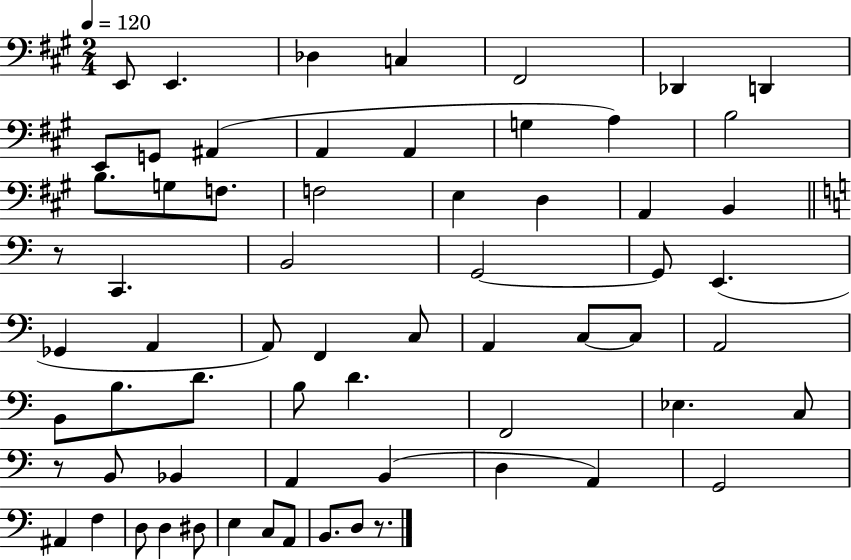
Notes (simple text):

E2/e E2/q. Db3/q C3/q F#2/h Db2/q D2/q E2/e G2/e A#2/q A2/q A2/q G3/q A3/q B3/h B3/e. G3/e F3/e. F3/h E3/q D3/q A2/q B2/q R/e C2/q. B2/h G2/h G2/e E2/q. Gb2/q A2/q A2/e F2/q C3/e A2/q C3/e C3/e A2/h B2/e B3/e. D4/e. B3/e D4/q. F2/h Eb3/q. C3/e R/e B2/e Bb2/q A2/q B2/q D3/q A2/q G2/h A#2/q F3/q D3/e D3/q D#3/e E3/q C3/e A2/e B2/e. D3/e R/e.